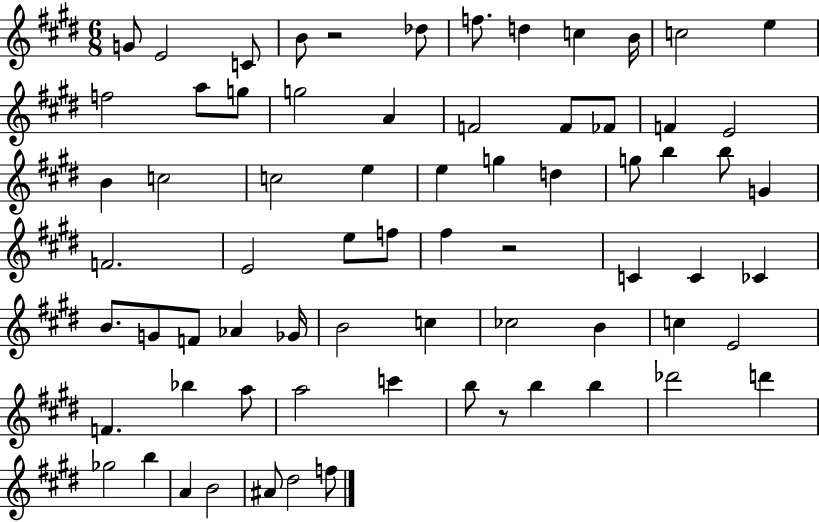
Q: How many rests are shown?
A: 3